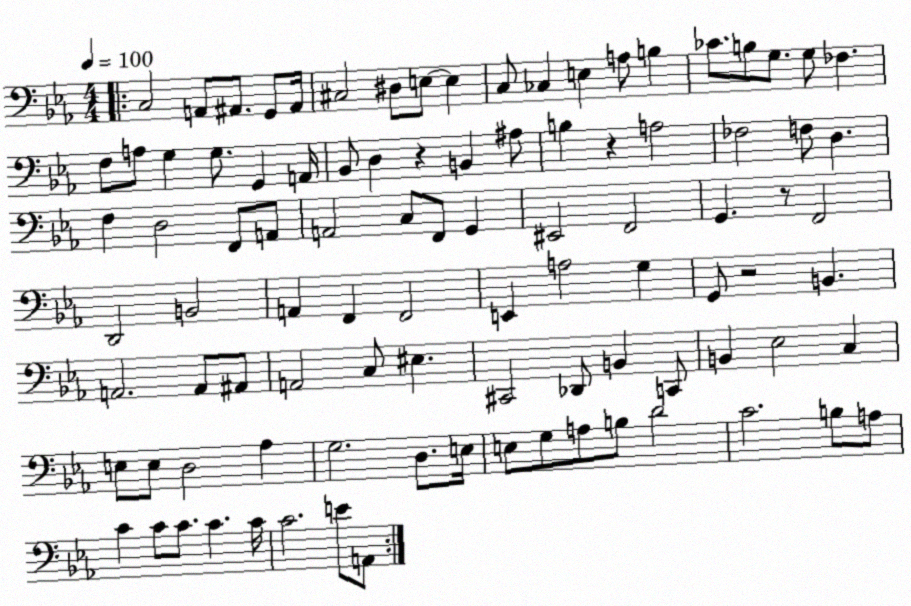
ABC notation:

X:1
T:
M:4/4
L:1/8
Q:1/4=100
K:Eb clef=bass
|: C,4 =A,, ^A,,3/2 G,, ^A,,/2 | ^C,4 ^D, =E,- =E,2 | C, _C,2 =E,2 =A, =B,2 | _C3/2 =B, G,3/2 G, _F,3 |
F, =A, G,2 G,3/2 G,,2 =A,,/2 | B,, D,2 z2 =B,,2 ^A, | =B,2 z2 =A,4 | _F,4 =F, D,3 |
F,2 D,4 F,, =A,, | =A,,4 C, F,, G,,2 | ^E,,4 F,,4 | G,,3 z F,,4 |
D,,4 =B,,4 | =A,,2 F,,2 F,,4 | =E,,2 =A,4 G,2 | G,, z4 =B,,3 |
=A,,6 =A,, ^A,, | =A,,4 C, ^E,3 | ^C,,4 _D,, =B,,2 =C,, | =B,,2 E,4 C,2 |
=E, =E, D,4 A,2 | G,6 D,3/2 =E,/2 | =E, G, =A, =B, D4 | C6 =B, =A, |
C2 C C3/2 C3 C/2 | C6 =E =A,, :|